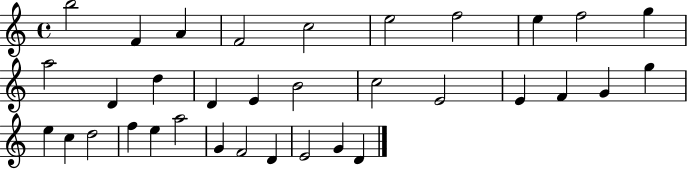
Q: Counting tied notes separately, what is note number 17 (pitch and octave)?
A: C5